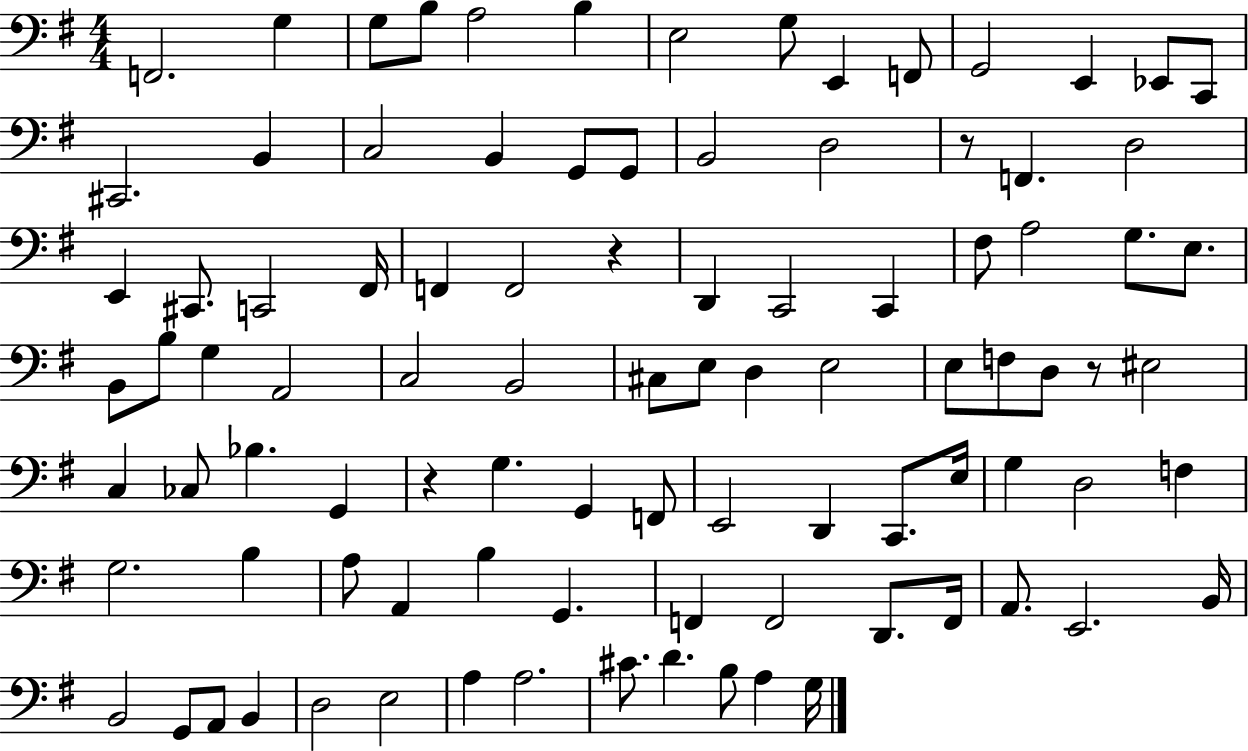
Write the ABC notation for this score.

X:1
T:
M:4/4
L:1/8
K:G clef=bass
=F,,6 G,2 | G, B, A,4 B,2 | E,4 G, E,,2 =F,, | G,,4 E,,2 _E,, C,, |
^C,,6 B,,2 | C,4 B,,2 G,, G,, | B,,4 D,4 | z =F,,3 D,4 |
E,,2 ^C,,3/2 =C,,4 F,,/2 | =F,,2 =F,,4 z2 | D,,2 C,,4 C,,2 | F, A,4 G,3/2 E,3/2 |
B,, B, G,2 A,,4 | C,4 B,,4 | ^C, E, D,2 E,4 | E, =F, D, z ^E,4 |
C,2 _C, _B,3 G,,2 | z2 G,3 G,,2 =F,, | E,,4 D,,2 C,,3/2 E,/2 | G,2 D,4 =F,2 |
G,6 B,2 | A, A,,2 B,2 G,,3 | =F,,2 =F,,4 D,,3/2 =F,,/2 | A,,3/2 E,,6 B,,/2 |
B,,4 G,, A,, B,,2 | D,4 E,4 | A,2 A,6 | ^C3/2 D3 B, A,2 G,/2 |]